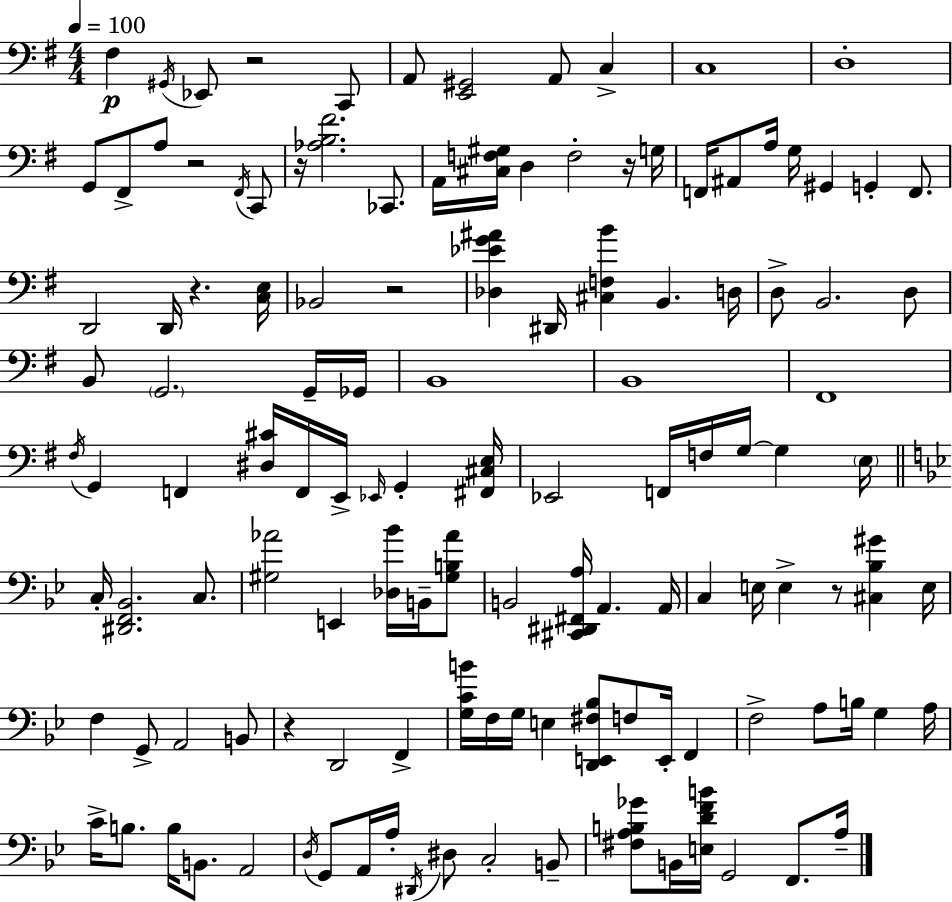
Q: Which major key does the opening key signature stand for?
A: G major